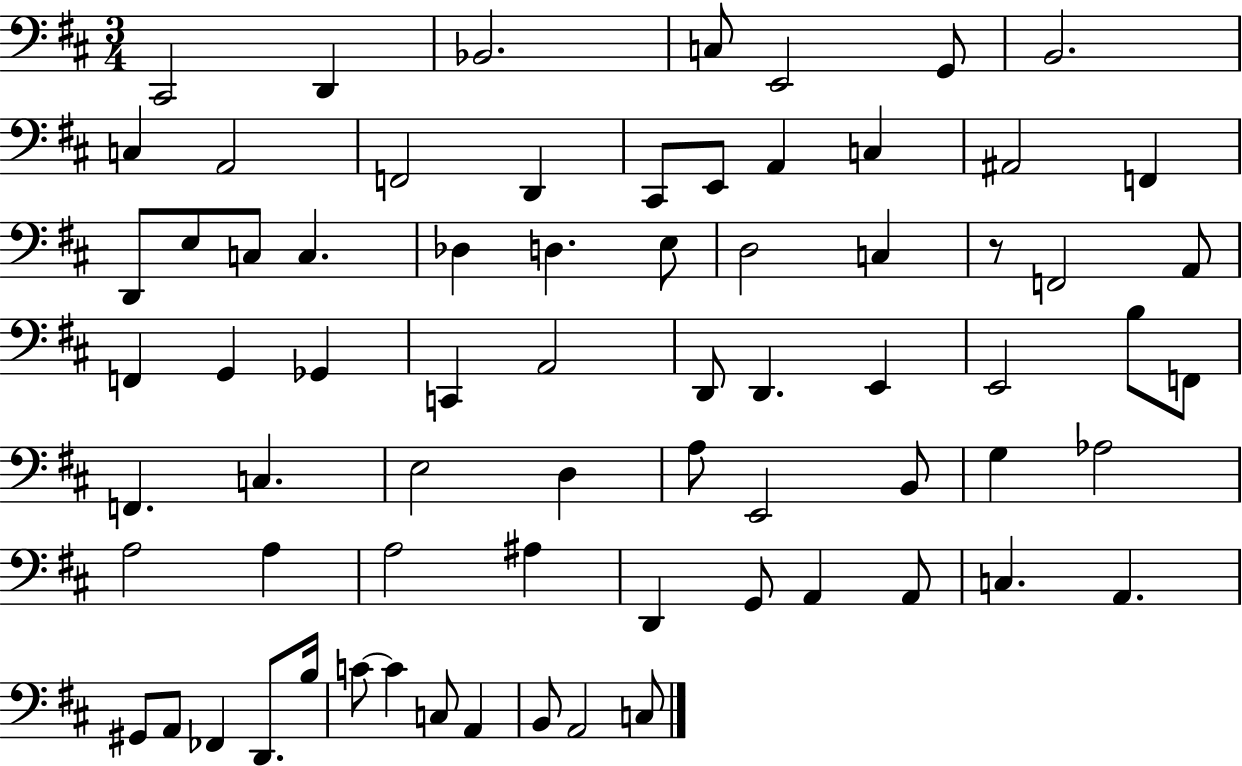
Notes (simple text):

C#2/h D2/q Bb2/h. C3/e E2/h G2/e B2/h. C3/q A2/h F2/h D2/q C#2/e E2/e A2/q C3/q A#2/h F2/q D2/e E3/e C3/e C3/q. Db3/q D3/q. E3/e D3/h C3/q R/e F2/h A2/e F2/q G2/q Gb2/q C2/q A2/h D2/e D2/q. E2/q E2/h B3/e F2/e F2/q. C3/q. E3/h D3/q A3/e E2/h B2/e G3/q Ab3/h A3/h A3/q A3/h A#3/q D2/q G2/e A2/q A2/e C3/q. A2/q. G#2/e A2/e Fb2/q D2/e. B3/s C4/e C4/q C3/e A2/q B2/e A2/h C3/e